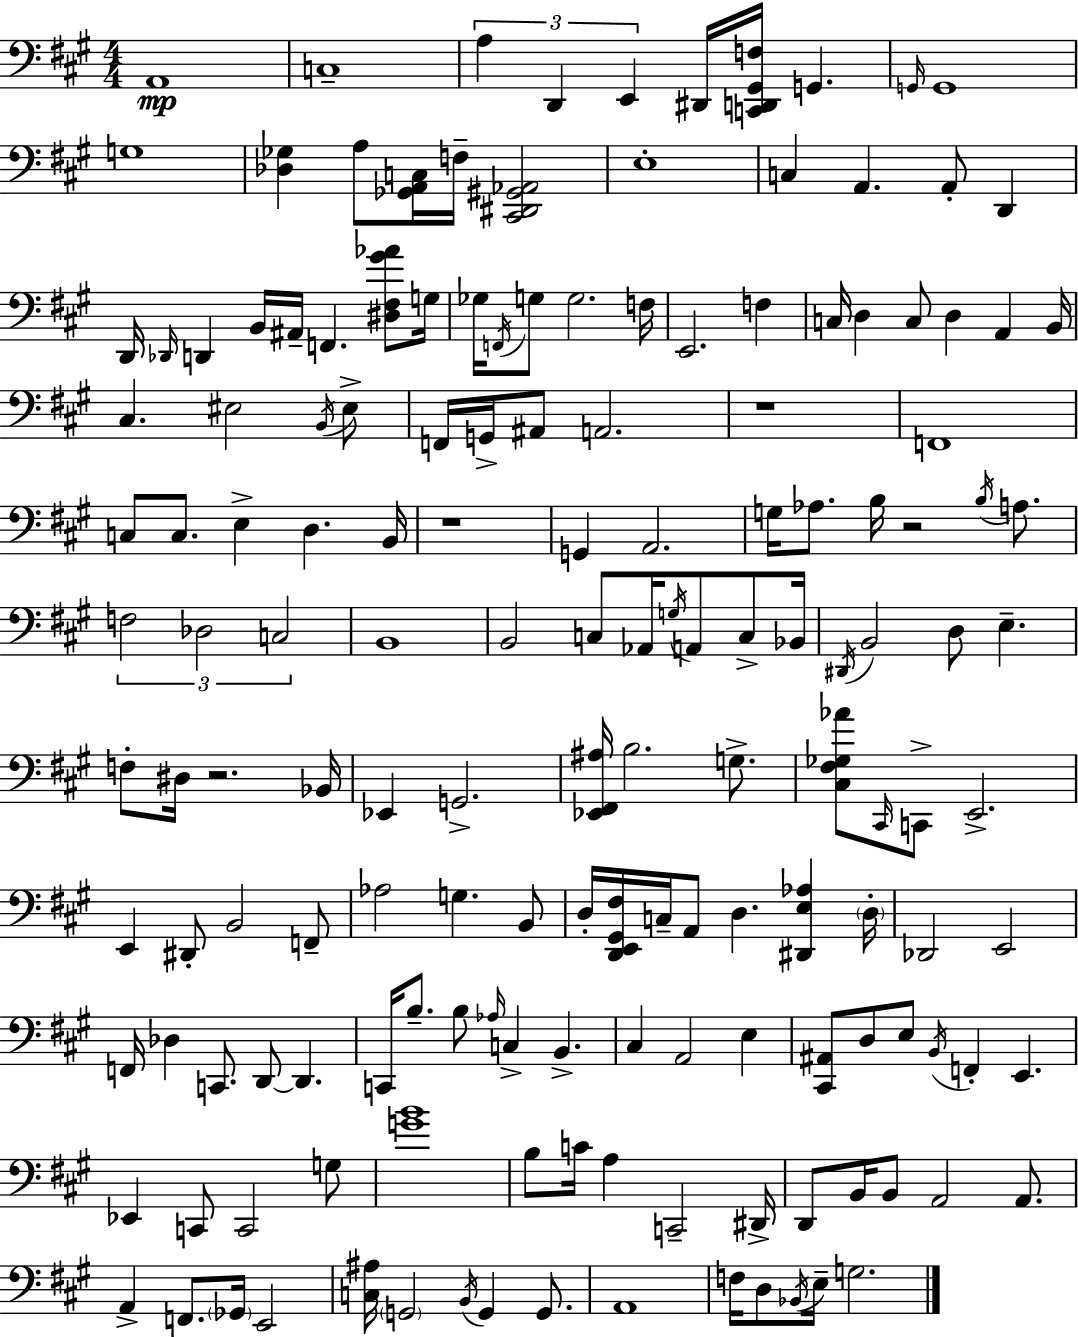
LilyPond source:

{
  \clef bass
  \numericTimeSignature
  \time 4/4
  \key a \major
  a,1\mp | c1-- | \tuplet 3/2 { a4 d,4 e,4 } dis,16 <c, d, gis, f>16 g,4. | \grace { g,16 } g,1 | \break g1 | <des ges>4 a8 <ges, a, c>16 f16-- <cis, dis, gis, aes,>2 | e1-. | c4 a,4. a,8-. d,4 | \break d,16 \grace { des,16 } d,4 b,16 ais,16-- f,4. <dis fis gis' aes'>8 g16 | ges16 \acciaccatura { f,16 } g8 g2. f16 | e,2. f4 | c16 d4 c8 d4 a,4 b,16 | \break cis4. eis2 \acciaccatura { b,16 } eis8-> | f,16 g,16-> ais,8 a,2. | r1 | f,1 | \break c8 c8. e4-> d4. b,16 | r1 | g,4 a,2. | g16 aes8. b16 r2 \acciaccatura { b16 } a8. | \break \tuplet 3/2 { f2 des2 c2 } | b,1 | b,2 c8 aes,16 \acciaccatura { g16 } a,8 c8-> bes,16 | \acciaccatura { dis,16 } b,2 d8 e4.-- | \break f8-. dis16 r2. bes,16 | ees,4 g,2.-> | <ees, fis, ais>16 b2. g8.-> | <cis fis ges aes'>8 \grace { cis,16 } c,8-> e,2.-> | \break e,4 dis,8-. b,2 f,8-- | aes2 g4. b,8 | d16-. <d, e, gis, fis>16 c16-- a,8 d4. <dis, e aes>4 \parenthesize d16-. | des,2 e,2 | \break f,16 des4 c,8. d,8~ d,4. | c,16 b8.-- b8 \grace { aes16 } c4-> b,4.-> | cis4 a,2 e4 | <cis, ais,>8 d8 e8 \acciaccatura { b,16 } f,4-. e,4. | \break ees,4 c,8 c,2 g8 | <g' b'>1 | b8 c'16 a4 c,2-- dis,16-> | d,8 b,16 b,8 a,2 a,8. | \break a,4-> f,8. \parenthesize ges,16 e,2 | <c ais>16 \parenthesize g,2 \acciaccatura { b,16 } g,4 g,8. | a,1 | f16 d8 \acciaccatura { bes,16 } e16-- g2. | \break \bar "|."
}